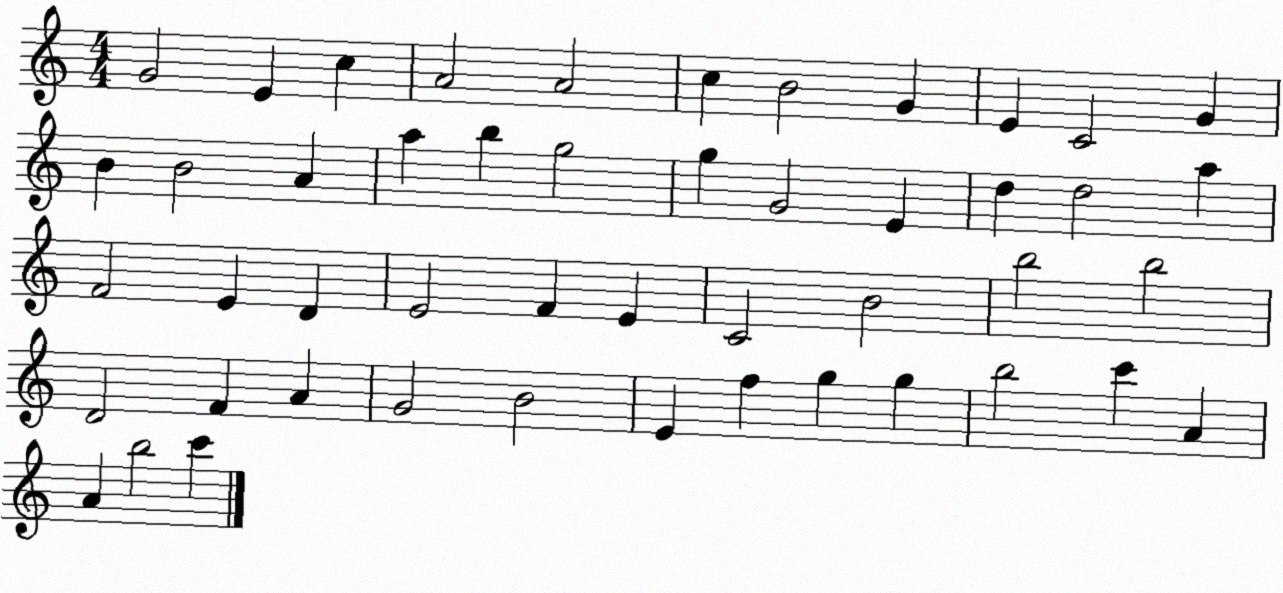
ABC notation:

X:1
T:
M:4/4
L:1/8
K:C
G4 E2 c2 | A4 A4 | c2 B4 G2 | E2 C4 G2 |
B2 B4 A2 | a2 b2 g4 | g2 G4 E2 | d2 d4 a2 |
F4 E2 D2 | E4 F2 E2 | C4 B4 | b4 b4 |
D4 F2 A2 | G4 B4 | E2 f2 g2 g2 | b4 c'2 A2 |
A2 b4 c'2 |]